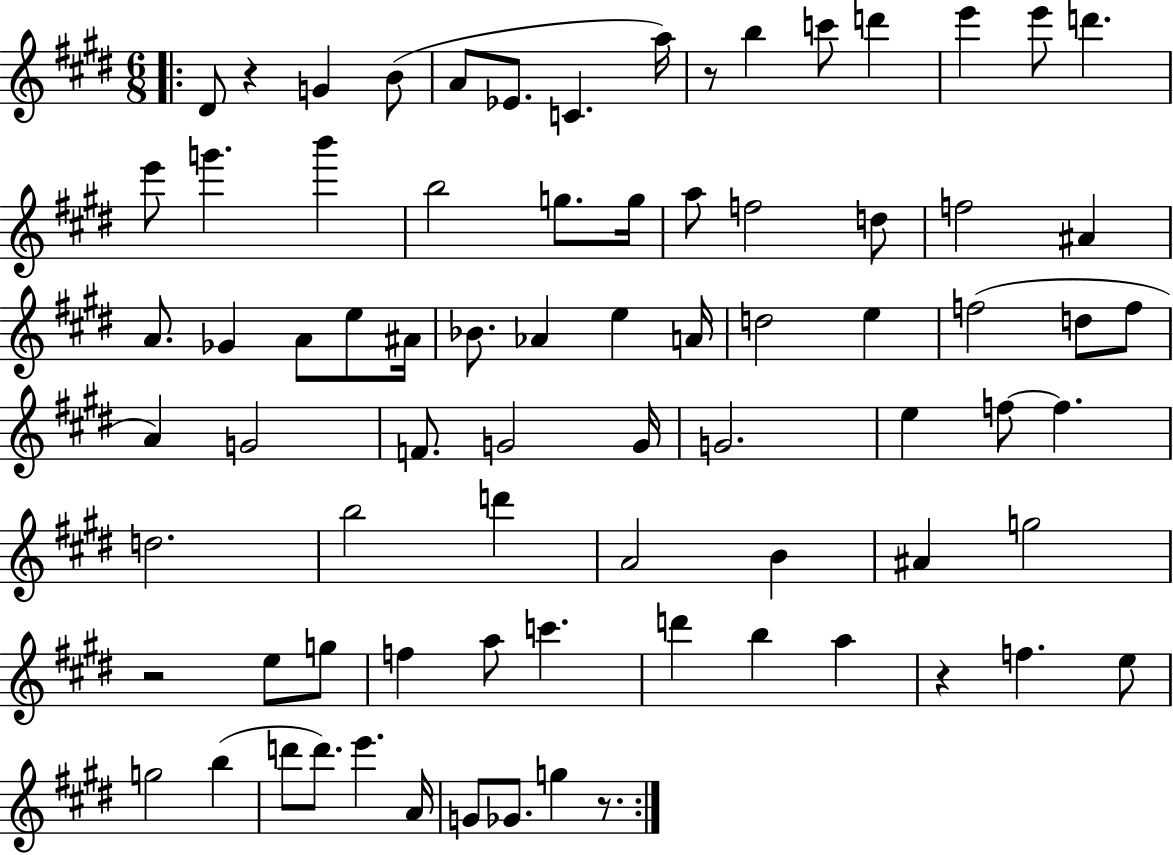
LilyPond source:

{
  \clef treble
  \numericTimeSignature
  \time 6/8
  \key e \major
  \repeat volta 2 { \bar ".|:" dis'8 r4 g'4 b'8( | a'8 ees'8. c'4. a''16) | r8 b''4 c'''8 d'''4 | e'''4 e'''8 d'''4. | \break e'''8 g'''4. b'''4 | b''2 g''8. g''16 | a''8 f''2 d''8 | f''2 ais'4 | \break a'8. ges'4 a'8 e''8 ais'16 | bes'8. aes'4 e''4 a'16 | d''2 e''4 | f''2( d''8 f''8 | \break a'4) g'2 | f'8. g'2 g'16 | g'2. | e''4 f''8~ f''4. | \break d''2. | b''2 d'''4 | a'2 b'4 | ais'4 g''2 | \break r2 e''8 g''8 | f''4 a''8 c'''4. | d'''4 b''4 a''4 | r4 f''4. e''8 | \break g''2 b''4( | d'''8 d'''8.) e'''4. a'16 | g'8 ges'8. g''4 r8. | }
}